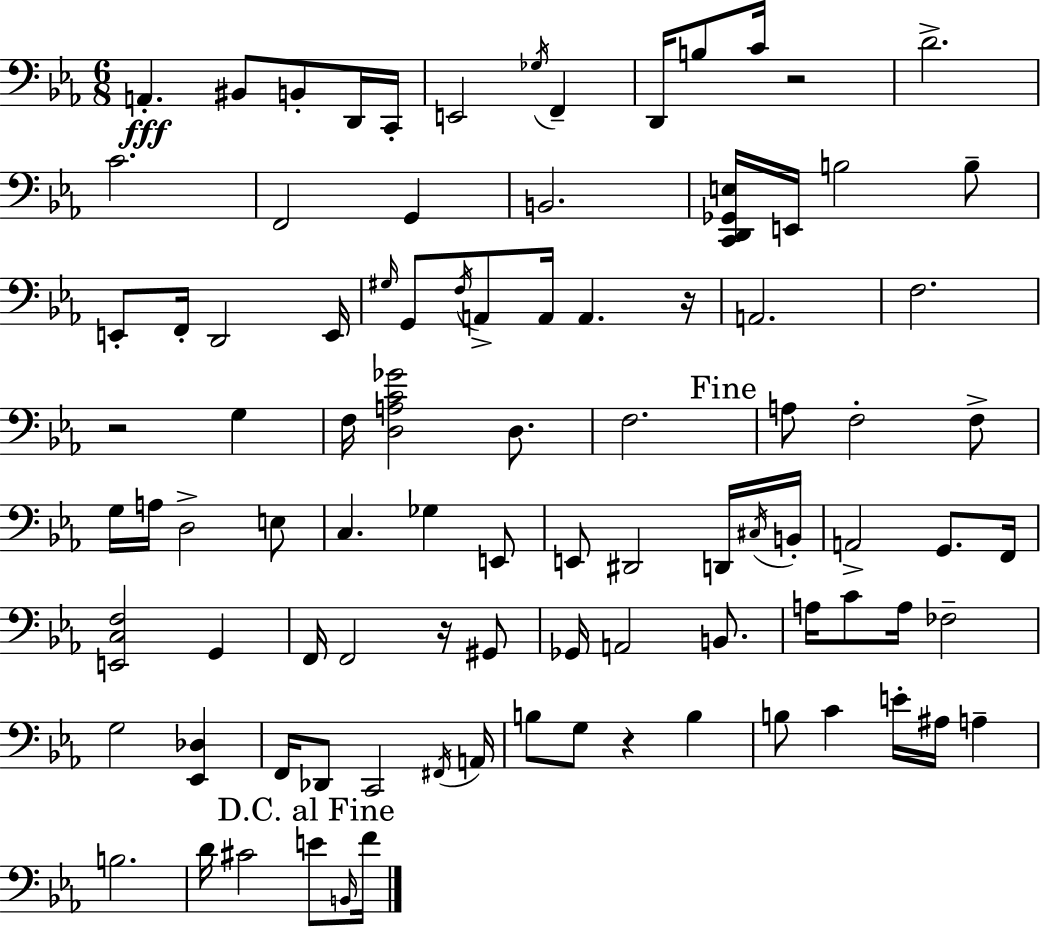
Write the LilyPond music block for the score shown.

{
  \clef bass
  \numericTimeSignature
  \time 6/8
  \key ees \major
  a,4.-.\fff bis,8 b,8-. d,16 c,16-. | e,2 \acciaccatura { ges16 } f,4-- | d,16 b8 c'16 r2 | d'2.-> | \break c'2. | f,2 g,4 | b,2. | <c, d, ges, e>16 e,16 b2 b8-- | \break e,8-. f,16-. d,2 e,16 | \grace { gis16 } g,8 \acciaccatura { f16 } a,8-> a,16 a,4. r16 | a,2. | f2. | \break r2 g4 | f16 <d a c' ges'>2 d8. | f2. | \once \override Score.RehearsalMark.break-visibility = #begin-of-line-invisible \once \override Score.RehearsalMark.self-alignment-X = #RIGHT \mark "Fine" a8 f2-. f8-> | \break g16 a16 d2-> e8 | c4. ges4 e,8 | e,8 dis,2 d,16 \acciaccatura { cis16 } b,16-. | a,2-> g,8. f,16 | \break <e, c f>2 g,4 | f,16 f,2 r16 gis,8 | ges,16 a,2 b,8. | a16 c'8 a16 fes2-- | \break g2 <ees, des>4 | f,16 des,8 c,2 \acciaccatura { fis,16 } a,16 | b8 g8 r4 b4 | b8 c'4 e'16-. ais16 a4-- | \break b2. | d'16 cis'2 e'8 \grace { b,16 } f'16 | \once \override Score.RehearsalMark.break-visibility = #begin-of-line-invisible \once \override Score.RehearsalMark.self-alignment-X = #RIGHT \mark "D.C. al Fine" \bar "|."
}